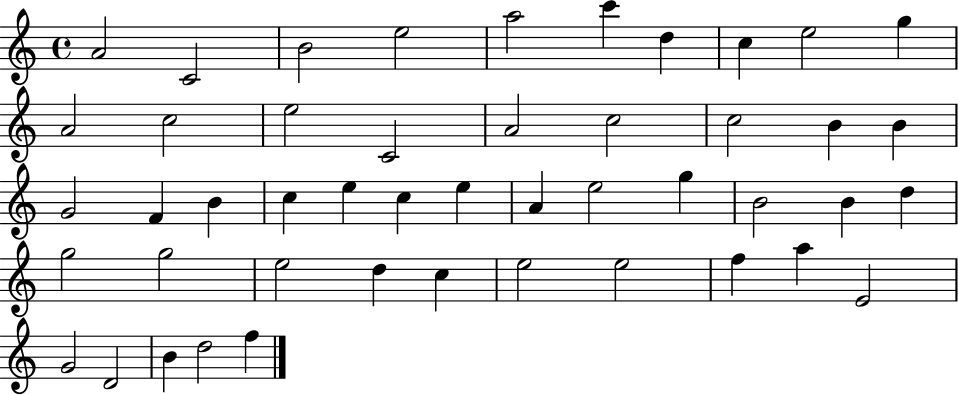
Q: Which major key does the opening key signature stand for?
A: C major